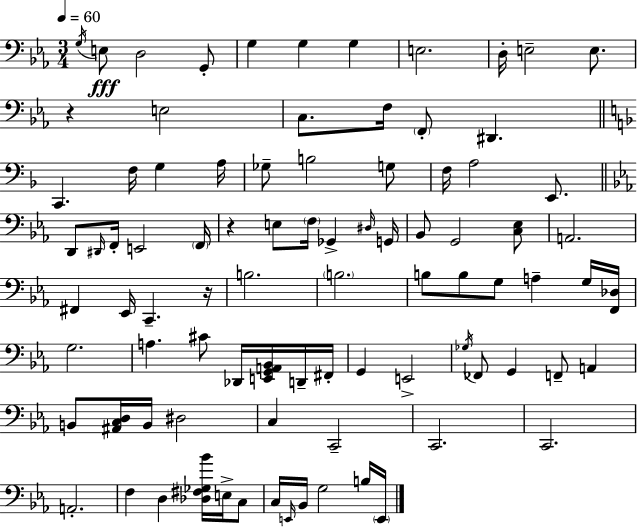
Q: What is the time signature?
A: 3/4